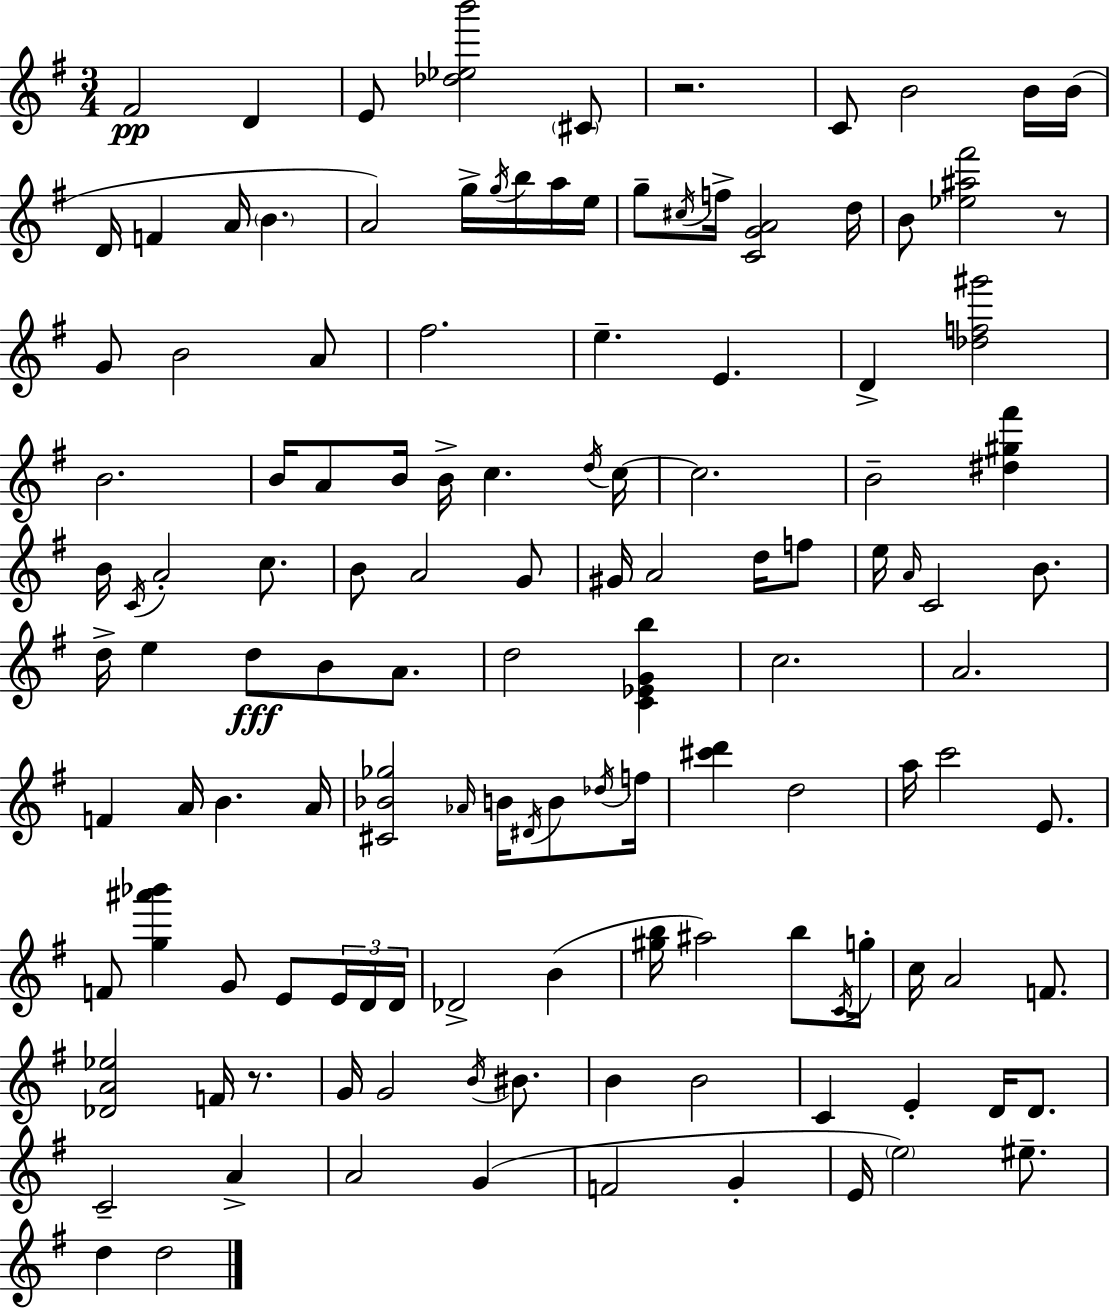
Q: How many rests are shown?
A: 3